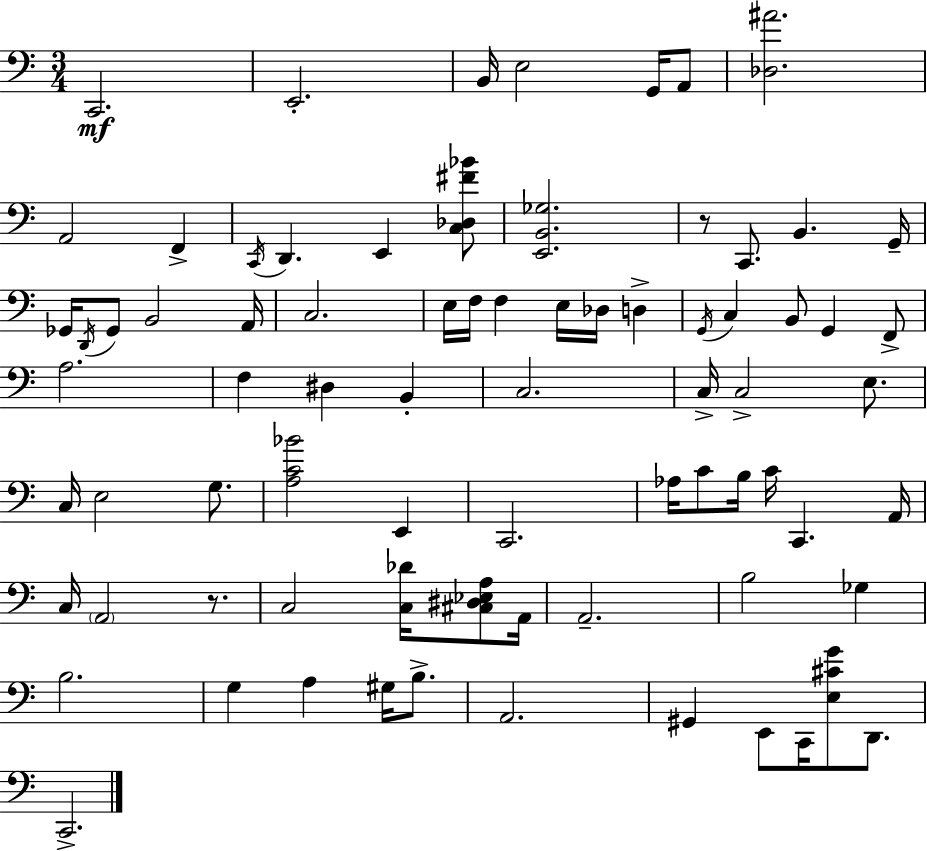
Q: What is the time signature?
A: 3/4